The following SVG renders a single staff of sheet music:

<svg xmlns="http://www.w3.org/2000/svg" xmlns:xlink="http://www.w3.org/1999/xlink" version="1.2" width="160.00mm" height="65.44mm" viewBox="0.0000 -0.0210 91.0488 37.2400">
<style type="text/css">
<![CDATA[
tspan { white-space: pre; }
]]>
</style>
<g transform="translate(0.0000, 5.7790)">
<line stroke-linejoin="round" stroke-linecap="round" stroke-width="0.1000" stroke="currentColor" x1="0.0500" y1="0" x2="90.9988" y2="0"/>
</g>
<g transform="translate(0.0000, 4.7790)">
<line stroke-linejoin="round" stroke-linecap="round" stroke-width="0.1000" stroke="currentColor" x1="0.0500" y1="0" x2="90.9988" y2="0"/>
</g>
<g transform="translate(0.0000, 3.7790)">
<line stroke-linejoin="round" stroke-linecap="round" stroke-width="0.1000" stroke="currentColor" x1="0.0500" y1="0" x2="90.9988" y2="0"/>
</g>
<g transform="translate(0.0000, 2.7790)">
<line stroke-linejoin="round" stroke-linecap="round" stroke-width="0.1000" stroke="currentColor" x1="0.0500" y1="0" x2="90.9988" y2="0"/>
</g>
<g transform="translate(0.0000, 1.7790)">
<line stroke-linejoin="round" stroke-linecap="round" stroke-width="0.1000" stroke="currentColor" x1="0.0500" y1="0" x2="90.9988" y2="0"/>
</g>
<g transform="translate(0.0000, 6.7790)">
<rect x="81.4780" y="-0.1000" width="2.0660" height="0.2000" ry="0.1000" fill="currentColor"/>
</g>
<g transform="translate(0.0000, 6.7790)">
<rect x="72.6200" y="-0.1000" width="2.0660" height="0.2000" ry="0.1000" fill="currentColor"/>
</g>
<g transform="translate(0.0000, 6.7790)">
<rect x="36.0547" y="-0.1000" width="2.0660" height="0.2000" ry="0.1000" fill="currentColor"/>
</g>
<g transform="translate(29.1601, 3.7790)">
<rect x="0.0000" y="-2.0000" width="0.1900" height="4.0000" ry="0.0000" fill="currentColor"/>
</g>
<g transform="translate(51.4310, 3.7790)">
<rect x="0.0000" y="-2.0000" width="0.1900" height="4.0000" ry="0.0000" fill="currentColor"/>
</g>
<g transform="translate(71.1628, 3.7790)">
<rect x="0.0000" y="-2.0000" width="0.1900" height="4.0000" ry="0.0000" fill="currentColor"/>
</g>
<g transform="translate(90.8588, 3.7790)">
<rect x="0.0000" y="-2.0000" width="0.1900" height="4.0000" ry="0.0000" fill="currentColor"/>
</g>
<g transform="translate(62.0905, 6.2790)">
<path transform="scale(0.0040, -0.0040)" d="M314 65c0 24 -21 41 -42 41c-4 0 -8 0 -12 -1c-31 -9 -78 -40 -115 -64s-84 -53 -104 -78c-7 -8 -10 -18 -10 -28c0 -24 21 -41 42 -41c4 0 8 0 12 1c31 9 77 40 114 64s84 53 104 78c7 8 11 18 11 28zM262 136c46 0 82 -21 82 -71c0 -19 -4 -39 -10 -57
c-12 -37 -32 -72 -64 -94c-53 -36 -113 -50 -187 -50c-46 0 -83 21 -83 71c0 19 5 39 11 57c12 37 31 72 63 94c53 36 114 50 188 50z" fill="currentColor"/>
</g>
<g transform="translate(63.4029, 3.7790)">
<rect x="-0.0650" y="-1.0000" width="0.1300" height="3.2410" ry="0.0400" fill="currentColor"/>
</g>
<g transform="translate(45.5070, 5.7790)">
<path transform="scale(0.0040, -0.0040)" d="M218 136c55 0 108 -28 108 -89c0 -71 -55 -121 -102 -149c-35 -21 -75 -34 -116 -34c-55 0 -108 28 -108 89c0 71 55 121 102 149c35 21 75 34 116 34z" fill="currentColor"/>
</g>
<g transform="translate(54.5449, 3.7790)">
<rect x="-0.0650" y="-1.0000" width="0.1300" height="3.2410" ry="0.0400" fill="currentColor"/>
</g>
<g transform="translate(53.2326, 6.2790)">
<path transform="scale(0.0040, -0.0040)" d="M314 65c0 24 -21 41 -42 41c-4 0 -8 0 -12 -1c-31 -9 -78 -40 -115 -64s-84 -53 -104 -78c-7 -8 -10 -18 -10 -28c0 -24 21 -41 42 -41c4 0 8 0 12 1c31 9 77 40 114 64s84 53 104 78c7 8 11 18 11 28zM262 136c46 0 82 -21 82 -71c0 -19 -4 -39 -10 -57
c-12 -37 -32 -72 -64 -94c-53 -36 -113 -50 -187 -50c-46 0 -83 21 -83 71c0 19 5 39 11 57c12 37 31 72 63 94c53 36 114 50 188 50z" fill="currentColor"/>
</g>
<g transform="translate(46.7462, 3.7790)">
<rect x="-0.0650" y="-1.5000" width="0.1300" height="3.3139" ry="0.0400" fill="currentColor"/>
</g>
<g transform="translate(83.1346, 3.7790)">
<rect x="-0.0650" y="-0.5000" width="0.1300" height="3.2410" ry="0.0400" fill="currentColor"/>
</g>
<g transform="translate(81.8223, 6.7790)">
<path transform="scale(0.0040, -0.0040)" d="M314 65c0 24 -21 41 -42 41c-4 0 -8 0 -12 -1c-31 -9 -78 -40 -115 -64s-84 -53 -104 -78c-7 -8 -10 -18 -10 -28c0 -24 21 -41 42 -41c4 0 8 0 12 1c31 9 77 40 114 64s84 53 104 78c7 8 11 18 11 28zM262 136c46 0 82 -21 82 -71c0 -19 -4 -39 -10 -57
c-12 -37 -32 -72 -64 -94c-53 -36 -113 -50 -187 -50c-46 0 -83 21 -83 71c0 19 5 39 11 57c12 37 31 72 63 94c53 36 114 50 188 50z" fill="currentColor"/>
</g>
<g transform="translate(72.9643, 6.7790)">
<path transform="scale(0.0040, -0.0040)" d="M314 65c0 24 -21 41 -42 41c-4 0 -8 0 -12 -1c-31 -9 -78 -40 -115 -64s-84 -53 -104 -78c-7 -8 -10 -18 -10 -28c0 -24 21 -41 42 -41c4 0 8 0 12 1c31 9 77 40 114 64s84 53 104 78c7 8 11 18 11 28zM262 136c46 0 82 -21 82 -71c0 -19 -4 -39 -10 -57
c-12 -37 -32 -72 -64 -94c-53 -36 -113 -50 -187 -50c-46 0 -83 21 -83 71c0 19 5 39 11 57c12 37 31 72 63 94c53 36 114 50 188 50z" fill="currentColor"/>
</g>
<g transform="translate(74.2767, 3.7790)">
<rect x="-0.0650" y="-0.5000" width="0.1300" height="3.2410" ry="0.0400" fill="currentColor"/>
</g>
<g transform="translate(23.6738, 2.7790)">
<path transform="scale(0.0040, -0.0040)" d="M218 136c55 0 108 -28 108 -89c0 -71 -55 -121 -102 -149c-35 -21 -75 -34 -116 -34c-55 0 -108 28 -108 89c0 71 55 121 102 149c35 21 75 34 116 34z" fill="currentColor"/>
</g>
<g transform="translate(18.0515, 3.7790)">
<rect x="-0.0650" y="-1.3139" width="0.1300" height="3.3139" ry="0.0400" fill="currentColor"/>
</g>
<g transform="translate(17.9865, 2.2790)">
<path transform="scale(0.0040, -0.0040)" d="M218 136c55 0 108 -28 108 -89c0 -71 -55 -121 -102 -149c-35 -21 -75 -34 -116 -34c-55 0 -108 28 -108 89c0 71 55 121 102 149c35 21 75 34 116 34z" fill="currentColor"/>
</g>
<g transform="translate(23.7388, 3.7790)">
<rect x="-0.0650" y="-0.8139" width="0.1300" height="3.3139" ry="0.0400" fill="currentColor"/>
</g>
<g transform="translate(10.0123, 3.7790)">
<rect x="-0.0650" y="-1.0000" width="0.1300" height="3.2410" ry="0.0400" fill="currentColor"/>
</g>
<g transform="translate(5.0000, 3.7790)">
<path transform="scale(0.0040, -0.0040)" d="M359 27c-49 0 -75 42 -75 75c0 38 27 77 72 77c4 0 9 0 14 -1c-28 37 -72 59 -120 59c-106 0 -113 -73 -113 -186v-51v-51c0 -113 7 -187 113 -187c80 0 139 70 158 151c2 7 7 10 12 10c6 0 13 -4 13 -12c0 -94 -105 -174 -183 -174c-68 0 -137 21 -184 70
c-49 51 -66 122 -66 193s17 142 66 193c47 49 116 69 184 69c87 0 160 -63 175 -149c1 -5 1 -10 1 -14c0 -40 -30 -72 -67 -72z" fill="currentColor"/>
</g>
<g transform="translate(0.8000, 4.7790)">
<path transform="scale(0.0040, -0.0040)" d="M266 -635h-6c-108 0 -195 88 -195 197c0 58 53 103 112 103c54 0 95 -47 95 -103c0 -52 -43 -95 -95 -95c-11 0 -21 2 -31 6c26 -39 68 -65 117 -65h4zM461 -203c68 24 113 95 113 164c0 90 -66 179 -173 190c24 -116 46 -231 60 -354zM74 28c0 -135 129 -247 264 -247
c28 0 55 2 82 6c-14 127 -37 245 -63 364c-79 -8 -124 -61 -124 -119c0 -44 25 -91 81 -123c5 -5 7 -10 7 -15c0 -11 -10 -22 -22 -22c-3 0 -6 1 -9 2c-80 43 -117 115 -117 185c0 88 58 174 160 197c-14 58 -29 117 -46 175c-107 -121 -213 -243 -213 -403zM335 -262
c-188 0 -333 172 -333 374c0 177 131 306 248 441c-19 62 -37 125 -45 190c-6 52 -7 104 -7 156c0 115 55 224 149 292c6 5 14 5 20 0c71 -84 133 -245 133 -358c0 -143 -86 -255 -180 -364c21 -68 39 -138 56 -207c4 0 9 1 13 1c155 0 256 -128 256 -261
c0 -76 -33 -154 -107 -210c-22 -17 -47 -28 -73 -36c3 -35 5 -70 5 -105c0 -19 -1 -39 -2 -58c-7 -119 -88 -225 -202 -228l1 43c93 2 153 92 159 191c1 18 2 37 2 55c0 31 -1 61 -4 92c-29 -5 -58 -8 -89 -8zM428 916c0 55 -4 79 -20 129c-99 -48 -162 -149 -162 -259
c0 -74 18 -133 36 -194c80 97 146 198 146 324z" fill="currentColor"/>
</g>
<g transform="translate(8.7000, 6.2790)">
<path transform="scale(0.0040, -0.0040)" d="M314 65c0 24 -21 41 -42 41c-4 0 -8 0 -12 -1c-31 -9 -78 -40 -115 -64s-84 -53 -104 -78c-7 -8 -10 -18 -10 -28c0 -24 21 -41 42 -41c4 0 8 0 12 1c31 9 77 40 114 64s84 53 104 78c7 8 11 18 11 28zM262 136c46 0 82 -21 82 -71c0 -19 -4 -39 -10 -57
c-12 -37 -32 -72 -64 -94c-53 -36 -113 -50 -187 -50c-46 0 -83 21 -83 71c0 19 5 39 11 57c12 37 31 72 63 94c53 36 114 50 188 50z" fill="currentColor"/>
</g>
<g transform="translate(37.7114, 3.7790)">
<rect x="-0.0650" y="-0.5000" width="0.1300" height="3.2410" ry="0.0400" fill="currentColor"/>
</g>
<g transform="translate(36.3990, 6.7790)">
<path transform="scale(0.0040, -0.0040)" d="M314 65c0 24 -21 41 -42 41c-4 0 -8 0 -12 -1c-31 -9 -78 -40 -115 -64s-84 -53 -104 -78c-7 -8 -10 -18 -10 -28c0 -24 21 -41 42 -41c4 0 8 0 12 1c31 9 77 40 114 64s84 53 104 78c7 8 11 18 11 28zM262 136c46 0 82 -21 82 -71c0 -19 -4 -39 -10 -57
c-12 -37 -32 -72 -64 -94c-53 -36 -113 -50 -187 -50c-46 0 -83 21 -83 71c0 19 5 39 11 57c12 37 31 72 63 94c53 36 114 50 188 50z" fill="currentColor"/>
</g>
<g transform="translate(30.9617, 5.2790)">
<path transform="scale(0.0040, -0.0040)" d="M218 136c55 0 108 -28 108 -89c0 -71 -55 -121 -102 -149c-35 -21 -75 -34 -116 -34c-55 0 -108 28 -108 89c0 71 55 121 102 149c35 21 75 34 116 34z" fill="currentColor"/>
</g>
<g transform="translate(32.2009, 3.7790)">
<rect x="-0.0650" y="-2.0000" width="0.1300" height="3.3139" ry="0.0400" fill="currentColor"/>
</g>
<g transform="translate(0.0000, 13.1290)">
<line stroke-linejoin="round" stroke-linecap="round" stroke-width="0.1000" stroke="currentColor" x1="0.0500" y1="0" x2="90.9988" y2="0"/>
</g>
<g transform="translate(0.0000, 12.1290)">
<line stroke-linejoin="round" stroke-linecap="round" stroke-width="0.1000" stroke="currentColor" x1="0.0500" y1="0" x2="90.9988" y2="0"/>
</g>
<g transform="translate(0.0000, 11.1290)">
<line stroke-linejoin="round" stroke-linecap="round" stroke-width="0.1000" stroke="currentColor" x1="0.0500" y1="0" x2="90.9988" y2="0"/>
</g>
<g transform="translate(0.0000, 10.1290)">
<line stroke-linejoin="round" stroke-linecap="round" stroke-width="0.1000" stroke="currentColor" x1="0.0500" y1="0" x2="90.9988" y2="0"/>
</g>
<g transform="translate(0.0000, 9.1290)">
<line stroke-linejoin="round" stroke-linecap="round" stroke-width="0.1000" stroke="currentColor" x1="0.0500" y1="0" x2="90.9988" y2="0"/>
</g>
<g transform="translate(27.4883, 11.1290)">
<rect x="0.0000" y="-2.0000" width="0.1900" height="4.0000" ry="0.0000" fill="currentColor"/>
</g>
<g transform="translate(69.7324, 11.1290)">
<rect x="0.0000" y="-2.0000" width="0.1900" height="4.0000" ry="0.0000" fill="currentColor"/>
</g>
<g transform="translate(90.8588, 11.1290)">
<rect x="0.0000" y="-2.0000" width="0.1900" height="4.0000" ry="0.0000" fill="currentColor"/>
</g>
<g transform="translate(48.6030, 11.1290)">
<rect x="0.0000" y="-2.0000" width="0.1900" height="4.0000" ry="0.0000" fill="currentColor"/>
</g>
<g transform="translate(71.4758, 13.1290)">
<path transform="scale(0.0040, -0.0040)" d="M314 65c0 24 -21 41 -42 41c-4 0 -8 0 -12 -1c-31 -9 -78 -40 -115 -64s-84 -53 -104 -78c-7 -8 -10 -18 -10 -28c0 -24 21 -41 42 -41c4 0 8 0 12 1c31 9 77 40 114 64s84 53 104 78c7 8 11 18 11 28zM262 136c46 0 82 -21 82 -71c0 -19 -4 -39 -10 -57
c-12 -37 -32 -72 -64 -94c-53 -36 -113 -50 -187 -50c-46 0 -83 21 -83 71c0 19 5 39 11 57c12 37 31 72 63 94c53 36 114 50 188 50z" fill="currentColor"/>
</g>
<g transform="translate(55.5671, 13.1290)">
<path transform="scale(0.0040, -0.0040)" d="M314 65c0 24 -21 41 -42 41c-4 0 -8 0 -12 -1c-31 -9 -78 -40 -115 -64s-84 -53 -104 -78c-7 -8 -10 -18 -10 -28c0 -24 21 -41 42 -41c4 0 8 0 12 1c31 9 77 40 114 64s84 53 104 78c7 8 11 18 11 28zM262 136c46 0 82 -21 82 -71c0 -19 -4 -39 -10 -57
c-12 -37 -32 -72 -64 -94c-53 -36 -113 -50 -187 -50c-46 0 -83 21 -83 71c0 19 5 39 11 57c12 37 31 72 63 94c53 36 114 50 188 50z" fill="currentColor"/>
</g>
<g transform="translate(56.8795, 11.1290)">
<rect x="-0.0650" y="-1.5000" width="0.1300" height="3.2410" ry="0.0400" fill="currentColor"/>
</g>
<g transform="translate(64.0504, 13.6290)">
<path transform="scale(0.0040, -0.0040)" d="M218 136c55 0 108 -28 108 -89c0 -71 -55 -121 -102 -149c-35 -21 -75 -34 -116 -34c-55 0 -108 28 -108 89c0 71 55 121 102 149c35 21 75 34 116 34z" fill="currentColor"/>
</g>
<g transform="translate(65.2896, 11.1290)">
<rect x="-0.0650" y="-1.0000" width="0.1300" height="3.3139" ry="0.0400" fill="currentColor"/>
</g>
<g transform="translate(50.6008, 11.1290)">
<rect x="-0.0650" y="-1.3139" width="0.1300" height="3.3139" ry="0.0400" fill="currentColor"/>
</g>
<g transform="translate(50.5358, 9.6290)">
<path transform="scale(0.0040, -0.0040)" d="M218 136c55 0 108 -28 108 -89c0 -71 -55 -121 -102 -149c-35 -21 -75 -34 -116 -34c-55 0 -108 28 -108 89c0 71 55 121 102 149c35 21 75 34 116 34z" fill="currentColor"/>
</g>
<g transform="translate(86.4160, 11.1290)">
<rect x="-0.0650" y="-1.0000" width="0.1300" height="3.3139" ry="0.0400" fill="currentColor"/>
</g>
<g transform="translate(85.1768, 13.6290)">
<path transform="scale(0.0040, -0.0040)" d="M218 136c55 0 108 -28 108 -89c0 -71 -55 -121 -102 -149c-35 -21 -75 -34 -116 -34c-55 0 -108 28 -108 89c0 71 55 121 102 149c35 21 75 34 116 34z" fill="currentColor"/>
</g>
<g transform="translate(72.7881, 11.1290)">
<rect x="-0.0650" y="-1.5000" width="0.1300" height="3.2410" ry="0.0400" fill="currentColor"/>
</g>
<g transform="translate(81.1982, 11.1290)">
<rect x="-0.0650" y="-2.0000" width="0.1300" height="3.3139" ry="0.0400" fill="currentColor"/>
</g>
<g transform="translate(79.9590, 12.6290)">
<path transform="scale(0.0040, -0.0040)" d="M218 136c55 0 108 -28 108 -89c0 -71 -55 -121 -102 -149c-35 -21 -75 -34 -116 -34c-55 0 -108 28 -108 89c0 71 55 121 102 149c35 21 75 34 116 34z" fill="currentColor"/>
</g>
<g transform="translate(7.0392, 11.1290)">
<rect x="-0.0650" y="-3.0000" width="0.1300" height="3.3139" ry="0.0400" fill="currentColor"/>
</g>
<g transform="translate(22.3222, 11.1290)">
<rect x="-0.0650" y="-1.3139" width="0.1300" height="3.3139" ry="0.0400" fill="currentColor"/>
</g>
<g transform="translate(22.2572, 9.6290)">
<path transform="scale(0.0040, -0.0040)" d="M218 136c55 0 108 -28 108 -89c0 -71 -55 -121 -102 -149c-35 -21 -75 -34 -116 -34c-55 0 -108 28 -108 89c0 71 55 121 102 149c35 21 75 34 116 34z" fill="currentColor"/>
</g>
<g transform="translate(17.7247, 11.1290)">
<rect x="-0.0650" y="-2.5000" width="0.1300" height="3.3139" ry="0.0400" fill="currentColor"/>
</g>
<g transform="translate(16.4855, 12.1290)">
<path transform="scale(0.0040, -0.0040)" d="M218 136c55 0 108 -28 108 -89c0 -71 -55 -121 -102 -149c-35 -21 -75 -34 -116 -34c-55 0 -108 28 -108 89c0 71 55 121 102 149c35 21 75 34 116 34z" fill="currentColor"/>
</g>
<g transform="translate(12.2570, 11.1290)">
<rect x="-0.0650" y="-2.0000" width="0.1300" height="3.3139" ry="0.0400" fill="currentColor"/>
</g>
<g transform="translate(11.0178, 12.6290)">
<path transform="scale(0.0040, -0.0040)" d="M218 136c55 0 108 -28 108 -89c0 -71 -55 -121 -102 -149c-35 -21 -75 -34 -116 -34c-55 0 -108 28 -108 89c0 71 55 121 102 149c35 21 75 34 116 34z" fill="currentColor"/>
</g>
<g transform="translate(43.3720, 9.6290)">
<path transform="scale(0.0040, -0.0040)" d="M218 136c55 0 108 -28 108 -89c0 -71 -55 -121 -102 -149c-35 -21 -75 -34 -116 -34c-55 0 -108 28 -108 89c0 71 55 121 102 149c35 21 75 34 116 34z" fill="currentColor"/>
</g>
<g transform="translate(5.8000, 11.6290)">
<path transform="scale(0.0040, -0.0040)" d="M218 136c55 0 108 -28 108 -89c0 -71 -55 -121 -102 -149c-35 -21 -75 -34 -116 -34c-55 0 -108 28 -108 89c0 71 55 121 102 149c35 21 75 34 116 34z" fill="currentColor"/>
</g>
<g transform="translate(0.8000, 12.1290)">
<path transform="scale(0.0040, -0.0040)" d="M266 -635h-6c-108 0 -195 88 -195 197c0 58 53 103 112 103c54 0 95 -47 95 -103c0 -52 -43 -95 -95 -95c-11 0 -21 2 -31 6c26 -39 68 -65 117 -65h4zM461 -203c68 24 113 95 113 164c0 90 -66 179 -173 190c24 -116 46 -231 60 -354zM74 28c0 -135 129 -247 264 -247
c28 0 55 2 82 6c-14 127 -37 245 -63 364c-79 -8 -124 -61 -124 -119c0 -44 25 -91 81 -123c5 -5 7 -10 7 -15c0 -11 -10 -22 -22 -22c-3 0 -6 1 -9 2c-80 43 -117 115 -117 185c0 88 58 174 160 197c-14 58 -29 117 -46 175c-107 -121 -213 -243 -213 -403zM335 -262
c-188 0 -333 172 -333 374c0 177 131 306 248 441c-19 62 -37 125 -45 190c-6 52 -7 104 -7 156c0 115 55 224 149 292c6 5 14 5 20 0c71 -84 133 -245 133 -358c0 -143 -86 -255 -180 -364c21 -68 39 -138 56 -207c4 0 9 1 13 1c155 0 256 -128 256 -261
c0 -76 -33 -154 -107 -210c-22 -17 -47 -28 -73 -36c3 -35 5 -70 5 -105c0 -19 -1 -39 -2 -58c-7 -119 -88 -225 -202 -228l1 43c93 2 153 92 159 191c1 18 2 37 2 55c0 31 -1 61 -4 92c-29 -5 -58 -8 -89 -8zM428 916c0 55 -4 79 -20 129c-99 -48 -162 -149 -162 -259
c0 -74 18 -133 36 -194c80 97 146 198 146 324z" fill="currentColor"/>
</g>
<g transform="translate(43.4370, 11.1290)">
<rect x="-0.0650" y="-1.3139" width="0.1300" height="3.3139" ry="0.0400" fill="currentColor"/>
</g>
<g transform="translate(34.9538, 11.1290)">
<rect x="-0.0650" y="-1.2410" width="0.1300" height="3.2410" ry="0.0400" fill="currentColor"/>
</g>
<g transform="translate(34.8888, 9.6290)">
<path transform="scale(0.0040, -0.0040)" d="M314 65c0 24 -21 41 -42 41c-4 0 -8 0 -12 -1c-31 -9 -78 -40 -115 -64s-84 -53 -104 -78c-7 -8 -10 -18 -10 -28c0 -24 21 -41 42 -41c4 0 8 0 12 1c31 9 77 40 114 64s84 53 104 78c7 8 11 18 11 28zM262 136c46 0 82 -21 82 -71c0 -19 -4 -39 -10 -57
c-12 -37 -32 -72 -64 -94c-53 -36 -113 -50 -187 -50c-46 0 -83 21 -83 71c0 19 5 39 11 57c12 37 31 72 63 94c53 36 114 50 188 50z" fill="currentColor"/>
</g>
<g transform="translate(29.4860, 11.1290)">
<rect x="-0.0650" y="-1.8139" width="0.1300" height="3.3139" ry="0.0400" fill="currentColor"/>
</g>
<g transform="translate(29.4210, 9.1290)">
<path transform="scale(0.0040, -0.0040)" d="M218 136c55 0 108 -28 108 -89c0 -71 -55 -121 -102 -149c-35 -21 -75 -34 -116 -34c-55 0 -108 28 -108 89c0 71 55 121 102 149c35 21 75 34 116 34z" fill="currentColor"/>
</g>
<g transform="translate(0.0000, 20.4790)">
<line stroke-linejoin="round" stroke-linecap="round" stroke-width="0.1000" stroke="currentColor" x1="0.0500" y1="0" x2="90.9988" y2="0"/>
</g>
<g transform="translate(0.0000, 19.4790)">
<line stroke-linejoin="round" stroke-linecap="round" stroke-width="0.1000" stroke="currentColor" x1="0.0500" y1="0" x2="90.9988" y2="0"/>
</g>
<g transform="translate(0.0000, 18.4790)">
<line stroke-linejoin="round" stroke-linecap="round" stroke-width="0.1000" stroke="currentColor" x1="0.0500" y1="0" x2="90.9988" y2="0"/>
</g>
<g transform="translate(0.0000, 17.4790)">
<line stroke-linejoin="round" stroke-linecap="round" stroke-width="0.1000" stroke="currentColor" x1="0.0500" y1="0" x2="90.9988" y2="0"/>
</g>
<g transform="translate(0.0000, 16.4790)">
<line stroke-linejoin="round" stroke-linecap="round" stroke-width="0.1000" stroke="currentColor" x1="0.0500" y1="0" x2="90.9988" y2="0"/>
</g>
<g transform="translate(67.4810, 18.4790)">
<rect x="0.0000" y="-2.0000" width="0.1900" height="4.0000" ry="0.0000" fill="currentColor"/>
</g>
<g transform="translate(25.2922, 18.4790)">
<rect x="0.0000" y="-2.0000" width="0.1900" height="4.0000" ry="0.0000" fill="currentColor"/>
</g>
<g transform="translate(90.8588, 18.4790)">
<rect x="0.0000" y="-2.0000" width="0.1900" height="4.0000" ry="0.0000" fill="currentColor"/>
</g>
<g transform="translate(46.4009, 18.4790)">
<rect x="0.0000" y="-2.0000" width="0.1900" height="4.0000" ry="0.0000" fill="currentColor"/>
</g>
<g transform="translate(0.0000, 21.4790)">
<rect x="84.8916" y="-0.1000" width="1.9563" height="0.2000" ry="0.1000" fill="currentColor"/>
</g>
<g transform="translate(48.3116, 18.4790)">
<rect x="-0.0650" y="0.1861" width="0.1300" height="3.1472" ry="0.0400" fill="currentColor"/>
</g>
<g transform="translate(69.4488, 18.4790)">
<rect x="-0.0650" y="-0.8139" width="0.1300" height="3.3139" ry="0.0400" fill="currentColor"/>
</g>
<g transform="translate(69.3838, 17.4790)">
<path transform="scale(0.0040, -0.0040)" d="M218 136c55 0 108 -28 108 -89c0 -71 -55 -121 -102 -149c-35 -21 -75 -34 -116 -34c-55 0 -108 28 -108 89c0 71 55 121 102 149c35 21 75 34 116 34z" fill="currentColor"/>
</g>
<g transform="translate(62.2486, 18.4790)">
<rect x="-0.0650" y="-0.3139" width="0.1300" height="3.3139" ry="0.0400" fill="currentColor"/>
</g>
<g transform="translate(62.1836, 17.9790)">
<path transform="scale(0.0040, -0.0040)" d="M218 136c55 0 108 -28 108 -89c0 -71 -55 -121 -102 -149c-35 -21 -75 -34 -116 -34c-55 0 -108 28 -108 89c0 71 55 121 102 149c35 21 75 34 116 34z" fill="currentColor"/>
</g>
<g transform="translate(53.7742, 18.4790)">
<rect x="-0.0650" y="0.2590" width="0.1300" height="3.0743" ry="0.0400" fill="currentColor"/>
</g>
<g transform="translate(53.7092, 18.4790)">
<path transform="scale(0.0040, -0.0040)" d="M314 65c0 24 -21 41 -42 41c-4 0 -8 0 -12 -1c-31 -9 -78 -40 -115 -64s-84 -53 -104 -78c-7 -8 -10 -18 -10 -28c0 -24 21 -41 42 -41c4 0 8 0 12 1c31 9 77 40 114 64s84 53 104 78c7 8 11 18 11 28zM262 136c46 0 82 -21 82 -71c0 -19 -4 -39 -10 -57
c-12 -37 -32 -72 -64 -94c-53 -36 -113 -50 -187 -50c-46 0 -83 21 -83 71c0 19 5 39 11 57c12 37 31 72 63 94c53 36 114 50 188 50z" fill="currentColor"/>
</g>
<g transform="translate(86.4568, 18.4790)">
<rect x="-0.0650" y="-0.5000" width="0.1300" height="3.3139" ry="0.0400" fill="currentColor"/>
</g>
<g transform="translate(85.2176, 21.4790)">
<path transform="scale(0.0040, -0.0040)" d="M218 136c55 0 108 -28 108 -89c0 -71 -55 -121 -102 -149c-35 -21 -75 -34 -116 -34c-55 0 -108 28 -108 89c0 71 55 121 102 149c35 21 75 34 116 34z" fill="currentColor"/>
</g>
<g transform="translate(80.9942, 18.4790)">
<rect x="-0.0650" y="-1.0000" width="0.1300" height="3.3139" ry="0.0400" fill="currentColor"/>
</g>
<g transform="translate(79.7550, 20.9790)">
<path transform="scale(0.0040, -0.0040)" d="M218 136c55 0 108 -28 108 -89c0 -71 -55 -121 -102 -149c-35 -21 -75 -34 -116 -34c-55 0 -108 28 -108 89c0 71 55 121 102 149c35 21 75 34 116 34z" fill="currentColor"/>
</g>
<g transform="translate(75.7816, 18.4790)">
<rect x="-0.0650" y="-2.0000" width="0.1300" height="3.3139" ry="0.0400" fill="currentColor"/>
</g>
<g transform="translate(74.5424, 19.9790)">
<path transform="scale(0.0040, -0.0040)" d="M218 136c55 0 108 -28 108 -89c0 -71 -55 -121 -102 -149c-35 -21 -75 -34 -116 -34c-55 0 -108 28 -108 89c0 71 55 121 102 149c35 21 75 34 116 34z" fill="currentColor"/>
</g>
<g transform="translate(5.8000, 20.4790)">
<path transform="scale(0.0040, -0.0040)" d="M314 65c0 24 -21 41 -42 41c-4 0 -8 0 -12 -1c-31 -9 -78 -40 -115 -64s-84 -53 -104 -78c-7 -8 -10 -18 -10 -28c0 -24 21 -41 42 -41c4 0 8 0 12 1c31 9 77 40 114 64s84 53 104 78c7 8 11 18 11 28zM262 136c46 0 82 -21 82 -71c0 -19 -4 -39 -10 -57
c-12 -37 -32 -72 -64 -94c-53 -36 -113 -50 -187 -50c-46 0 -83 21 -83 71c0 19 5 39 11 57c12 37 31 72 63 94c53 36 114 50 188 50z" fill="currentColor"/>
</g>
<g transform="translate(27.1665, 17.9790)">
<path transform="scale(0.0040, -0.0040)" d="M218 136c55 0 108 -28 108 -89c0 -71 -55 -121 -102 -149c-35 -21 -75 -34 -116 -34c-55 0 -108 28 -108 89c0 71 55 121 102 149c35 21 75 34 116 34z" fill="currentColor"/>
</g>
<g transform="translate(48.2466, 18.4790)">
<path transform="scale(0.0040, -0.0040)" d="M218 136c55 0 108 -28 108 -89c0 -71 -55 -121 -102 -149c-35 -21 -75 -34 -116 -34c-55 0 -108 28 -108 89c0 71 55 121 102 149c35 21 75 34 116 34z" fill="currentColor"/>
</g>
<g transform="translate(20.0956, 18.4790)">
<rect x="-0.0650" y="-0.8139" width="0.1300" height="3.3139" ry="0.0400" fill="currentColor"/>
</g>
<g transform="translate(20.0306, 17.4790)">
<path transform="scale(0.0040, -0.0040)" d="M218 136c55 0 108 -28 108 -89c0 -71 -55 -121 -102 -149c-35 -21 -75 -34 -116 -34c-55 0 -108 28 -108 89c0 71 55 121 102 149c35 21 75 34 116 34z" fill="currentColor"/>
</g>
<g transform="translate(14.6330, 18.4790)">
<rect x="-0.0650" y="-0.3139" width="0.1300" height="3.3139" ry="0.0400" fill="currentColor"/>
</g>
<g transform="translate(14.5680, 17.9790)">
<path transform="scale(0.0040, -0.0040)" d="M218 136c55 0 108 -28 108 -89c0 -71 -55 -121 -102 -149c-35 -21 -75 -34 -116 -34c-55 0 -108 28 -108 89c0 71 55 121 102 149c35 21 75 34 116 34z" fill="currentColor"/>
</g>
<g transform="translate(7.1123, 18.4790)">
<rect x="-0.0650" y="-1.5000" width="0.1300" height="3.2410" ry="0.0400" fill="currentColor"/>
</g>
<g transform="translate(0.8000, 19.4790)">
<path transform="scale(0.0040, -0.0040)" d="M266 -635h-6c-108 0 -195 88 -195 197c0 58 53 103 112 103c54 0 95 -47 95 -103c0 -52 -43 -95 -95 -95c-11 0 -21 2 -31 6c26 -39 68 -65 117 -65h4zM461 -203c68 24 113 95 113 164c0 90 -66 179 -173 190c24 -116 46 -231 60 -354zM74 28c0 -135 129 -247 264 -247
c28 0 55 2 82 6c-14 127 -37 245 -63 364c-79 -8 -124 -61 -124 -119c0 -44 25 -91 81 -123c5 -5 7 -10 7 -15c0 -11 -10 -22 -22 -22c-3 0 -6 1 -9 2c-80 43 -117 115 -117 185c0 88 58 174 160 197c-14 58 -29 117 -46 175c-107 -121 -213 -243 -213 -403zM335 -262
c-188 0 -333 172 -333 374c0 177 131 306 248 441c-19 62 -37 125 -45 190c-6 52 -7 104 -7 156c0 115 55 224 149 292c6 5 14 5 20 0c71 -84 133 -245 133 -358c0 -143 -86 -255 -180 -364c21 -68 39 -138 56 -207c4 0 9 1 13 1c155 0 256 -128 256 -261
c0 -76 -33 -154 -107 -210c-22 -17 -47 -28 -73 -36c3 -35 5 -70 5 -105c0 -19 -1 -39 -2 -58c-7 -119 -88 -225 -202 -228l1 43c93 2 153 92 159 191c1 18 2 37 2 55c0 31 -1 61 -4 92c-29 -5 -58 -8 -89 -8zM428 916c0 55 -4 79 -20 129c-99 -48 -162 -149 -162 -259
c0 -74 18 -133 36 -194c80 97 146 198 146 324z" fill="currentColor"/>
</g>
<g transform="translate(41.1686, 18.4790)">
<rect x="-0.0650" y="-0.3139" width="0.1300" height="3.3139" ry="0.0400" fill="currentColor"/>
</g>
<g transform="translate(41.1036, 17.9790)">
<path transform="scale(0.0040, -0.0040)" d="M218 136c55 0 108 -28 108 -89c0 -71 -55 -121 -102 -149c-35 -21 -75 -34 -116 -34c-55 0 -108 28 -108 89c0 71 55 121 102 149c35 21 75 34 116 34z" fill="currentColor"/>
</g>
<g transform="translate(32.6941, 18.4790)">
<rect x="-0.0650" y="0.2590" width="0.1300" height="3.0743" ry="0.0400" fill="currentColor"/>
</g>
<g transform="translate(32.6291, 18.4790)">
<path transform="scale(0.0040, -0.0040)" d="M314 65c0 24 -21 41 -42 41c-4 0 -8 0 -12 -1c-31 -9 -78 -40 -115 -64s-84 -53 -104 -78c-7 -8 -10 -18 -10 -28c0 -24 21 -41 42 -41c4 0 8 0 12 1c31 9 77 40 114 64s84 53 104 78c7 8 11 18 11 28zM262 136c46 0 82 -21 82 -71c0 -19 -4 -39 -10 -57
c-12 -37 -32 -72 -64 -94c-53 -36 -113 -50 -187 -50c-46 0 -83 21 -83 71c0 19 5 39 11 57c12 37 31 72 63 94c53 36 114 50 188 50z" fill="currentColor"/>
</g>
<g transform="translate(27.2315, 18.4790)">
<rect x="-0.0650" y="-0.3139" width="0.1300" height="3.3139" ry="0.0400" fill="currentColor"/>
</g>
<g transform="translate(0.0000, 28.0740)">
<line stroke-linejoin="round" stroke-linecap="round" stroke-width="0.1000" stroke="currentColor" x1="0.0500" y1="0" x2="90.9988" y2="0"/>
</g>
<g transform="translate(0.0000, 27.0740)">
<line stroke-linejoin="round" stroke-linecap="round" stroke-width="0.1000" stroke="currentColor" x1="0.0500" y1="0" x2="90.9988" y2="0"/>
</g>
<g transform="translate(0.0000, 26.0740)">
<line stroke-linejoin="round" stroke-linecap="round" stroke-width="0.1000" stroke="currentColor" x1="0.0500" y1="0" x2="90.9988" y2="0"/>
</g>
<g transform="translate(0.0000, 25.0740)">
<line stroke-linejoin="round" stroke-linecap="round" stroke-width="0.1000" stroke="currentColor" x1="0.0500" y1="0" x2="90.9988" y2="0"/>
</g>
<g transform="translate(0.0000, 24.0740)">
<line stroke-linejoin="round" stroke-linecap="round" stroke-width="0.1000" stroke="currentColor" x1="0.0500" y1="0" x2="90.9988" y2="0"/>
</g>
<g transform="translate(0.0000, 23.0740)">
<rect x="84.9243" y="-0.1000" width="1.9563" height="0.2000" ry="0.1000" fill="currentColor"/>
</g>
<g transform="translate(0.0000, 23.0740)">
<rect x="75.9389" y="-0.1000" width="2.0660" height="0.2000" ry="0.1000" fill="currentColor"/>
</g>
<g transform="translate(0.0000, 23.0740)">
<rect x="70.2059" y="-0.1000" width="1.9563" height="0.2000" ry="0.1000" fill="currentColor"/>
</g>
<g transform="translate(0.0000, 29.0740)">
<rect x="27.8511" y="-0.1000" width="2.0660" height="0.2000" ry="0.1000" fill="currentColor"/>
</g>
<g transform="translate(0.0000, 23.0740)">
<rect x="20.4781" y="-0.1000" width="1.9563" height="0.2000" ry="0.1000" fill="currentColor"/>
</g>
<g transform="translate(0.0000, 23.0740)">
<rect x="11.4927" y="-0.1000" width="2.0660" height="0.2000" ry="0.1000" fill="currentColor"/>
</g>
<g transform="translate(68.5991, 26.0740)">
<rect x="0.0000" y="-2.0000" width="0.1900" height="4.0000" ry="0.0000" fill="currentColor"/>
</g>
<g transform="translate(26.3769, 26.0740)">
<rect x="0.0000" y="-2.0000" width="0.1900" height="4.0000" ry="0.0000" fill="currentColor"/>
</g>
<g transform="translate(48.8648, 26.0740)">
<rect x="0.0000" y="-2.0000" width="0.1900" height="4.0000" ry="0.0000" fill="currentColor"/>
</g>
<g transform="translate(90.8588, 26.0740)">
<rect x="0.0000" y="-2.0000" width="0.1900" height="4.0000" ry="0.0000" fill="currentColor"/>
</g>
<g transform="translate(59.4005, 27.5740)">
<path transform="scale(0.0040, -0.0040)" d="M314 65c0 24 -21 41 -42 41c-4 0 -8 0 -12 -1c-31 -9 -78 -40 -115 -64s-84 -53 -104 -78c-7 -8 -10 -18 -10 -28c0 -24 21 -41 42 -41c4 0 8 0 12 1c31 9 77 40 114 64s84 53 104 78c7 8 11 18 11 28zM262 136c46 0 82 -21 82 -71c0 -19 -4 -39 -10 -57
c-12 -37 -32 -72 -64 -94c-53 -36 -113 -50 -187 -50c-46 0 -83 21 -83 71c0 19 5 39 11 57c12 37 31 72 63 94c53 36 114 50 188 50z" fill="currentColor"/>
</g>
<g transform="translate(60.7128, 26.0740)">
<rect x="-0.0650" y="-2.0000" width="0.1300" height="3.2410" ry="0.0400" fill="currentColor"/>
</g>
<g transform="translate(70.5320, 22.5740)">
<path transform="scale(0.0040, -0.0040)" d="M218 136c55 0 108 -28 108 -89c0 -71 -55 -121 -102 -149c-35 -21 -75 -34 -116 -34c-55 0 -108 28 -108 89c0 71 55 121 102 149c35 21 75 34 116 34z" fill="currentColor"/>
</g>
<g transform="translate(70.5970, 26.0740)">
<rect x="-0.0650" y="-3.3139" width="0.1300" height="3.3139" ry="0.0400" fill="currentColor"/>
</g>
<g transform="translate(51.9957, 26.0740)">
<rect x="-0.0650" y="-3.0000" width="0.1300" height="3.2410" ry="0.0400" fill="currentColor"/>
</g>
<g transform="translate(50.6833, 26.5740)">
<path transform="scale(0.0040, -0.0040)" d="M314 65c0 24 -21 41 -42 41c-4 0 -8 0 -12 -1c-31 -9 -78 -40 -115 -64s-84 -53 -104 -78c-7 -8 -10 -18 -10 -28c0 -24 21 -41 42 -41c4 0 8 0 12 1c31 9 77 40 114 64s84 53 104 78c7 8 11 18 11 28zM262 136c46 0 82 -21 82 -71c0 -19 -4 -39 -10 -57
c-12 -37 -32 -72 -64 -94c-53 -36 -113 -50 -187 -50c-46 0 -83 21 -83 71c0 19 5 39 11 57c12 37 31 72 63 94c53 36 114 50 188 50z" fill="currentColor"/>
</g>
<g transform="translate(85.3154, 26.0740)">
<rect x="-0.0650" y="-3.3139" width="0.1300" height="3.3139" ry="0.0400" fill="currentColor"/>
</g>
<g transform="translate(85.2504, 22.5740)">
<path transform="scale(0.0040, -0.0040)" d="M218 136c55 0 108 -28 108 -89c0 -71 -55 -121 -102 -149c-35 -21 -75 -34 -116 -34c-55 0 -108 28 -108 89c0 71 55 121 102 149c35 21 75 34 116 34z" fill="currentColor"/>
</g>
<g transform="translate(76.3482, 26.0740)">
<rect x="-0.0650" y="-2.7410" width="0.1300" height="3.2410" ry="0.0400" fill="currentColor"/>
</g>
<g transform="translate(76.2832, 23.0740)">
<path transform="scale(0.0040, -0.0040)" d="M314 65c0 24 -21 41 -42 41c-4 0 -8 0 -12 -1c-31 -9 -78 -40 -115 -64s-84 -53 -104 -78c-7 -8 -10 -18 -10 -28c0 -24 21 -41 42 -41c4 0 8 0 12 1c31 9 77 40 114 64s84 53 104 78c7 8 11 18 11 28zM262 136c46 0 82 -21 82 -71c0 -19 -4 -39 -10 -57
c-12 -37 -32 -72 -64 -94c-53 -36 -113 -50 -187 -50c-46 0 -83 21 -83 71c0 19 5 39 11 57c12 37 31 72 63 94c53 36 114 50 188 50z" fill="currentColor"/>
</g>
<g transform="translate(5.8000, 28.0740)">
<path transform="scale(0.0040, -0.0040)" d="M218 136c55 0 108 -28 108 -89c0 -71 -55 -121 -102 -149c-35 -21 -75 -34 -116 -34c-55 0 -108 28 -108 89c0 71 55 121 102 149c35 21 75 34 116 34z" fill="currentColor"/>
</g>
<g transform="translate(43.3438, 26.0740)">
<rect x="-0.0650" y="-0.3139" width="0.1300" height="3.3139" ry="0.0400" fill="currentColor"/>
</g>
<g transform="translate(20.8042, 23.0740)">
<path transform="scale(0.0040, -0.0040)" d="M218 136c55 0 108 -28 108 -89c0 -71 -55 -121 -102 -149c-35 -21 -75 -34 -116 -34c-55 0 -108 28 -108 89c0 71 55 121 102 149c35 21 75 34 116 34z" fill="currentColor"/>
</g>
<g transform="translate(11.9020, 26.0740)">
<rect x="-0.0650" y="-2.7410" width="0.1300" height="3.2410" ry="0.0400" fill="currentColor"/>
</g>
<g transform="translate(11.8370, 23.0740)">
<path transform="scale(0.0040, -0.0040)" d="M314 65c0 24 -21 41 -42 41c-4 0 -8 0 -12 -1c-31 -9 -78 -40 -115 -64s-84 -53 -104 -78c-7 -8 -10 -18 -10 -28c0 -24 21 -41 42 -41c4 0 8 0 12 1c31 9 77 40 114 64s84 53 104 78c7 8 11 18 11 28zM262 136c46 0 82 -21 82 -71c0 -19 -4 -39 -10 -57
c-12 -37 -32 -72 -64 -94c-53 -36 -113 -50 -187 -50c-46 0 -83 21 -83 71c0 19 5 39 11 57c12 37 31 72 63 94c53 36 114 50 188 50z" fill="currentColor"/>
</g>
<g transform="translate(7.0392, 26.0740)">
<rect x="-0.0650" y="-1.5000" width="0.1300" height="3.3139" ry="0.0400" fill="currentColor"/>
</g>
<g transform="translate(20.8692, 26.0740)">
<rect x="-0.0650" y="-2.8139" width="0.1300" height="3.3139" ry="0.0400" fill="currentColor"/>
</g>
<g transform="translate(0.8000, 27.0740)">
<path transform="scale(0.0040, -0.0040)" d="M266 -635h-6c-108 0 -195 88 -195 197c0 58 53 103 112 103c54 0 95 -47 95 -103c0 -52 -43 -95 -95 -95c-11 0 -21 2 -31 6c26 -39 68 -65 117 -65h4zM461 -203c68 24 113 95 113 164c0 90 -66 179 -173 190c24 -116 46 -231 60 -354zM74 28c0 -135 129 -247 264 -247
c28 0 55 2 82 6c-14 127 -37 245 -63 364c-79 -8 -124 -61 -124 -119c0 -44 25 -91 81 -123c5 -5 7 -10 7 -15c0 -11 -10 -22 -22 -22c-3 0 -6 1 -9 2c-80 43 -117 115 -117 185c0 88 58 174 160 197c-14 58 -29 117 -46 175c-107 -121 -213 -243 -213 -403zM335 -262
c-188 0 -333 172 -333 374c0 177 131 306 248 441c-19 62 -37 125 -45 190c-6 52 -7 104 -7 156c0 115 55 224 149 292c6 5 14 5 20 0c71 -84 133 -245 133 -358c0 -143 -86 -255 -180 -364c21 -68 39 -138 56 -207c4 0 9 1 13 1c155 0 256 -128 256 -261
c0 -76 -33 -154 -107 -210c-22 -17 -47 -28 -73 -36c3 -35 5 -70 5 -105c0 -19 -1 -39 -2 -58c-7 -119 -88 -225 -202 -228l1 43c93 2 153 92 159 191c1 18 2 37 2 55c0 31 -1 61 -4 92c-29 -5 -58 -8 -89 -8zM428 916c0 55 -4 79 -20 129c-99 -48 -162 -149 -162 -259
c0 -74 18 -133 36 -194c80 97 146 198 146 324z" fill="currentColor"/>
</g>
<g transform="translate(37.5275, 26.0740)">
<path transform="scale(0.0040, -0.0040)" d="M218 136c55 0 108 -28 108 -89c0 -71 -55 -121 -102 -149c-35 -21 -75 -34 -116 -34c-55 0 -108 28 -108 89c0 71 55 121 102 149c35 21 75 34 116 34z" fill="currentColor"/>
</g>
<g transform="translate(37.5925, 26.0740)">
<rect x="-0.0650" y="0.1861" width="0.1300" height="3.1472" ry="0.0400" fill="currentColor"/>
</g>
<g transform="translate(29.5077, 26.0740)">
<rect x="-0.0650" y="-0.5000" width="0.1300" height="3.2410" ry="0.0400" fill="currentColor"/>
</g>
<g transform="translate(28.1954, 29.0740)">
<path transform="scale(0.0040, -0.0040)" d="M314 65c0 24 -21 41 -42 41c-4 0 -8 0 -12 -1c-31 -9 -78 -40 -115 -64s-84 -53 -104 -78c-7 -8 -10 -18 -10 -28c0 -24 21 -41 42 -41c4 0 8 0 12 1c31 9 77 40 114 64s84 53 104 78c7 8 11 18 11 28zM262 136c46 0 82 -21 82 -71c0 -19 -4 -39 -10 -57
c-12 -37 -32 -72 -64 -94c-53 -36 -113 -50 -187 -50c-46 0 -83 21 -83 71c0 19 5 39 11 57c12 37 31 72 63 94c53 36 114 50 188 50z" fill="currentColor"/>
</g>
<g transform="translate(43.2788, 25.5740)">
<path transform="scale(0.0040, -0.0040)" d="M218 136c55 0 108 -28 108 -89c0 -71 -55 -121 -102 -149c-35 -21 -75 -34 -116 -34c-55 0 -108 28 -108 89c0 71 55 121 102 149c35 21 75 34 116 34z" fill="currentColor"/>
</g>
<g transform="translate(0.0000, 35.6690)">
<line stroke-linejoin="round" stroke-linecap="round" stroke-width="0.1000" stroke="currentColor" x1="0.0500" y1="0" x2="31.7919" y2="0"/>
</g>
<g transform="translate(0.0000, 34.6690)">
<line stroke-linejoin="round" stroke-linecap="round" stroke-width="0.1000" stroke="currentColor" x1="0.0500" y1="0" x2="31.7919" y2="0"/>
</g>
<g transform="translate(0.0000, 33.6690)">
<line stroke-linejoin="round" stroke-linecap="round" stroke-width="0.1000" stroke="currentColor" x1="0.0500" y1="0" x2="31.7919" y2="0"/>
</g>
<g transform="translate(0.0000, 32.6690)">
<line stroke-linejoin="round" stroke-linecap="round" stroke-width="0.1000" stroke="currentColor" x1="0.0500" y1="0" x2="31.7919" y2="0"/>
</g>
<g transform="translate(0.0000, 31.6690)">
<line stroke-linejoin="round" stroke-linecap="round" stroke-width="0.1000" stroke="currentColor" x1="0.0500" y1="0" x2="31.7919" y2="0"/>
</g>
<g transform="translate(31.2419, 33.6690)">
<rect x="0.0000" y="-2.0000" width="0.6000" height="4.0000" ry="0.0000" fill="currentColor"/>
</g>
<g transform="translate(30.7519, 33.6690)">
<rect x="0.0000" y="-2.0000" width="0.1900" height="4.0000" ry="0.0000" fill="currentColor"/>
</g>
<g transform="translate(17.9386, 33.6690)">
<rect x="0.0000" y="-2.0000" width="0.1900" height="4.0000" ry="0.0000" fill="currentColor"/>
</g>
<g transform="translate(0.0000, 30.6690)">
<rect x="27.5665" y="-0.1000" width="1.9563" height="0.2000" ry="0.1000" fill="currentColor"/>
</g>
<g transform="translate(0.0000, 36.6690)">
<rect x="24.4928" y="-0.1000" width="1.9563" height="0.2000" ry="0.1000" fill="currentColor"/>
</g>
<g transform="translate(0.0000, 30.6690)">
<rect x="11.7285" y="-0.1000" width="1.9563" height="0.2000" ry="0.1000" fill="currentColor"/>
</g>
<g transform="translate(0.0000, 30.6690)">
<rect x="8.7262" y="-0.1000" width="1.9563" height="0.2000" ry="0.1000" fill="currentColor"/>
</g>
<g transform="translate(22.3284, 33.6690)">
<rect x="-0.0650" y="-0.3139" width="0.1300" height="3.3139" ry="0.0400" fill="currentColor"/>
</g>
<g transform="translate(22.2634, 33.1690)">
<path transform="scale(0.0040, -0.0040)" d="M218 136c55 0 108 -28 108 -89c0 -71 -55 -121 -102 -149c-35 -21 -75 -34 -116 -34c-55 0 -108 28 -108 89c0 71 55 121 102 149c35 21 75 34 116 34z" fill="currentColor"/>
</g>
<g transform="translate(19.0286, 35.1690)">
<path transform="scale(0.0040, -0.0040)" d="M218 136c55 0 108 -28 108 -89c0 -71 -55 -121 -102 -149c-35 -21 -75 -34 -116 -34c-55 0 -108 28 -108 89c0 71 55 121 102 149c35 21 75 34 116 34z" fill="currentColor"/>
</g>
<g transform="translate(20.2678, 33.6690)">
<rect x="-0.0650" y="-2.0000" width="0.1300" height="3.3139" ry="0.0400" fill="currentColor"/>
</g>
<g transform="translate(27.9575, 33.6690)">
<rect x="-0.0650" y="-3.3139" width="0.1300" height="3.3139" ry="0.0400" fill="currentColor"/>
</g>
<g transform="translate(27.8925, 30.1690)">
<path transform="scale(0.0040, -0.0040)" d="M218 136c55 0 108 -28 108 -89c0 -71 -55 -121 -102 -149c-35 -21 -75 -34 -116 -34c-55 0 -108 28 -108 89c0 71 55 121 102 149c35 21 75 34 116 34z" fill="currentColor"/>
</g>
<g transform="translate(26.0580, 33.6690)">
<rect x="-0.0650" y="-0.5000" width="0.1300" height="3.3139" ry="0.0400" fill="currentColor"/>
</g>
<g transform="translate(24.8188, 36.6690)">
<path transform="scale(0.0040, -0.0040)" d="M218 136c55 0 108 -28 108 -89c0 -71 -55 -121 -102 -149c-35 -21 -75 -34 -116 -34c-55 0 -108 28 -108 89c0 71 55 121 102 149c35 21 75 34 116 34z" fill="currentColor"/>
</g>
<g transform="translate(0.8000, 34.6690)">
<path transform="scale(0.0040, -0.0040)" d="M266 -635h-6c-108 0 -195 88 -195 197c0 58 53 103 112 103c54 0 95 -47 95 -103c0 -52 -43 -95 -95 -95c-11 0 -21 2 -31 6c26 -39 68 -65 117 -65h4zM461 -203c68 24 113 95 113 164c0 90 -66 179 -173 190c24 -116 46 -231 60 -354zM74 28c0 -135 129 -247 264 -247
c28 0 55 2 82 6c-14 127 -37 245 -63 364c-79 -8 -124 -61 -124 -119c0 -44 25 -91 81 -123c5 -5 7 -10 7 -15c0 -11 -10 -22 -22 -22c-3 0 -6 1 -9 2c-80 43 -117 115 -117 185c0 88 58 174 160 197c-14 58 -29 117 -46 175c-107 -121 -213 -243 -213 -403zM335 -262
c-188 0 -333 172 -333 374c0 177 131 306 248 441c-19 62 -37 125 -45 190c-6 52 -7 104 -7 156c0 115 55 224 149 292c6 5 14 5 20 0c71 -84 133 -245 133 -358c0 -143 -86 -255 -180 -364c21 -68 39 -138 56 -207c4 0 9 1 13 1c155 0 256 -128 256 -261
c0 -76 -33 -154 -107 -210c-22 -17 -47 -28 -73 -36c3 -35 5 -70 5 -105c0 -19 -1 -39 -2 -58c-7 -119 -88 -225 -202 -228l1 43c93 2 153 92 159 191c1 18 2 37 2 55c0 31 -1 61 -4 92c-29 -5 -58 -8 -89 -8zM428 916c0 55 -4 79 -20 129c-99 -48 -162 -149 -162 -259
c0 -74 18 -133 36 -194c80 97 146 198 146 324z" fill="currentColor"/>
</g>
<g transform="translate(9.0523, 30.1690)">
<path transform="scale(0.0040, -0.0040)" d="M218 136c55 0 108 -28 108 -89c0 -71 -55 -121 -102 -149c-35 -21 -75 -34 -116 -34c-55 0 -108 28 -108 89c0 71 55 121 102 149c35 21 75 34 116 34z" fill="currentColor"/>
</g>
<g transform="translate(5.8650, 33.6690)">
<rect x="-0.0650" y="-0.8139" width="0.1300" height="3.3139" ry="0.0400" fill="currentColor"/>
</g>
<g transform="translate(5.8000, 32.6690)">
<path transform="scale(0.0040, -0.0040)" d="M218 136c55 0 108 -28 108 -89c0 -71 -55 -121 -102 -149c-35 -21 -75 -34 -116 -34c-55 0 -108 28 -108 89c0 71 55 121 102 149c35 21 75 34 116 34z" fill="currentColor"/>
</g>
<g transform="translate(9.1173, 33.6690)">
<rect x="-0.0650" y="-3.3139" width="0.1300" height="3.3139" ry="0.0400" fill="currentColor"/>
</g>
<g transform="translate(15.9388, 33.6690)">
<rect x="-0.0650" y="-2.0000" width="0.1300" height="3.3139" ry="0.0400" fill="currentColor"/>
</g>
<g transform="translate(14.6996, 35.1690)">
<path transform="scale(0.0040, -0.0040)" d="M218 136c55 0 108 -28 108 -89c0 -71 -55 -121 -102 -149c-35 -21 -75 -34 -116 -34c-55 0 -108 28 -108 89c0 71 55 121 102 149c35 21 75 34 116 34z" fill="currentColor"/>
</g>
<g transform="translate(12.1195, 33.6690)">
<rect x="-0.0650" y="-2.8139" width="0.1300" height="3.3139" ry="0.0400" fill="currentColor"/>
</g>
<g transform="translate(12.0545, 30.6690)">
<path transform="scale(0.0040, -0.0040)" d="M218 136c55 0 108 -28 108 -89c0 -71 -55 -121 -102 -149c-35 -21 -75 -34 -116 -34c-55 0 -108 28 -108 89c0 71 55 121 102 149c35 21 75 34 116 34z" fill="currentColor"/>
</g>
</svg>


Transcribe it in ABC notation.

X:1
T:
M:C
L:1/8
K:C
D4 e2 d2 | F2 C4 E2 | D4 D4 | C4 C4 |
A2 F2 G2 e2 | f2 e4 e2 | e2 E4 D2 | E4 F2 D2 |
E4 c2 d2 | c2 B4 c2 | B2 B4 c2 | d2 F2 D2 C2 |
E2 a4 a2 | C4 B2 c2 | A4 F4 | b2 a4 b2 |
d2 b2 a2 F2 | F2 c2 C2 b2 |]